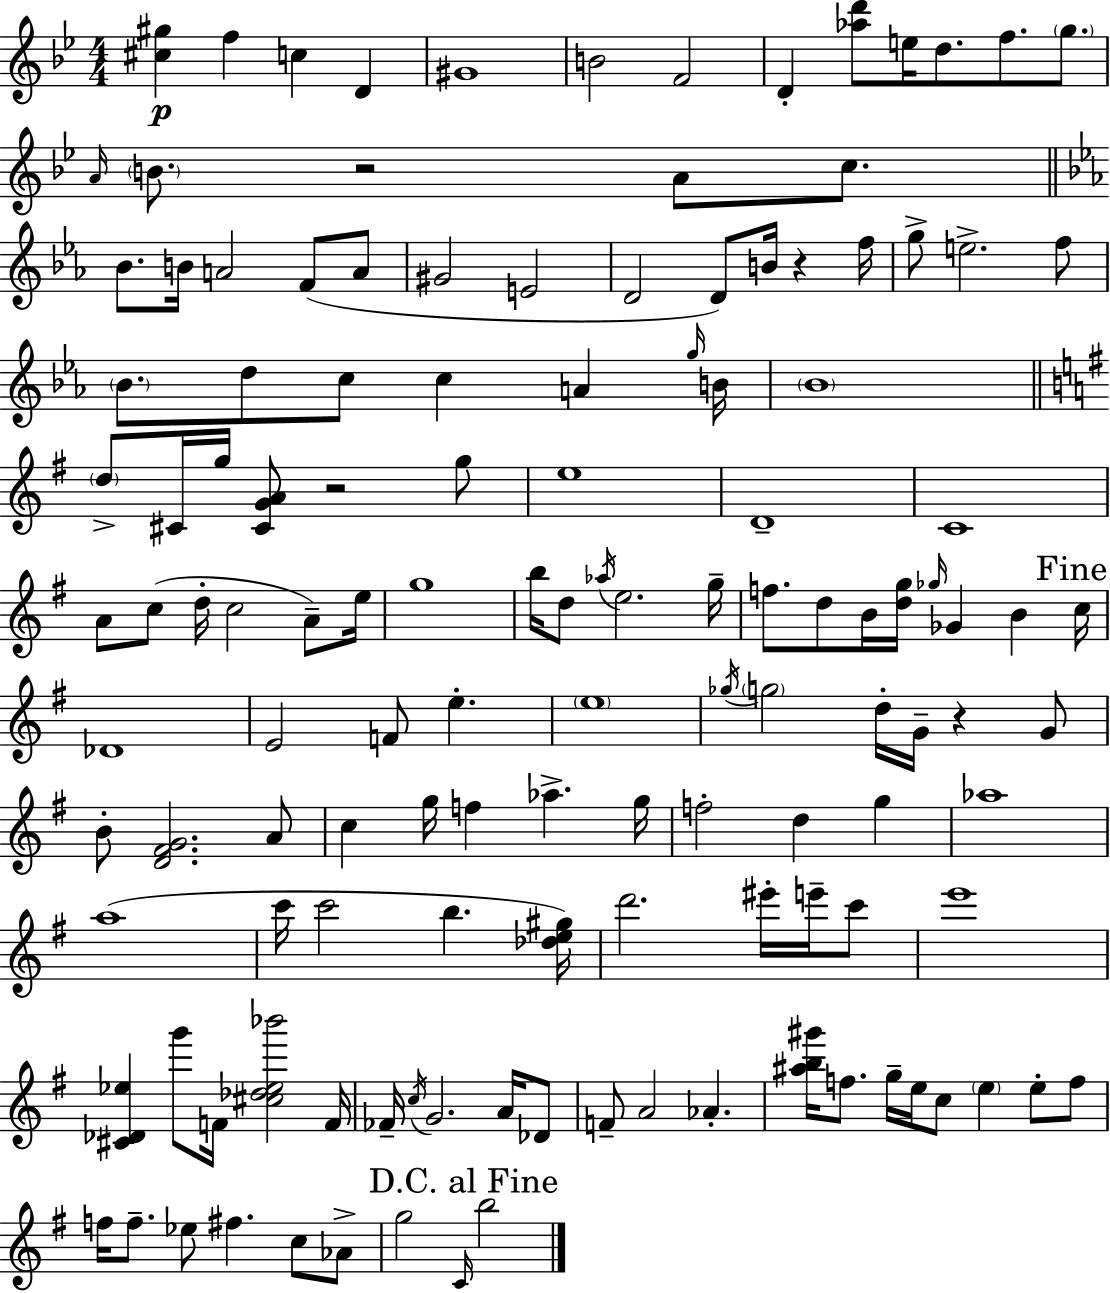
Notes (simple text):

[C#5,G#5]/q F5/q C5/q D4/q G#4/w B4/h F4/h D4/q [Ab5,D6]/e E5/s D5/e. F5/e. G5/e. {A4/s} B4/e. R/h A4/e C5/e. Bb4/e. B4/s A4/h F4/e A4/e G#4/h E4/h D4/h D4/e B4/s R/q F5/s G5/e E5/h. F5/e Bb4/e. D5/e C5/e C5/q A4/q {G5/s} B4/s Bb4/w D5/e C#4/s G5/s [C#4,G4,A4]/e R/h G5/e E5/w D4/w C4/w A4/e C5/e D5/s C5/h A4/e E5/s G5/w B5/s D5/e {Ab5/s} E5/h. G5/s F5/e. D5/e B4/s [D5,G5]/s {Gb5/s} Gb4/q B4/q C5/s Db4/w E4/h F4/e E5/q. E5/w {Gb5/s} G5/h D5/s G4/s R/q G4/e B4/e [D4,F#4,G4]/h. A4/e C5/q G5/s F5/q Ab5/q. G5/s F5/h D5/q G5/q Ab5/w A5/w C6/s C6/h B5/q. [Db5,E5,G#5]/s D6/h. E#6/s E6/s C6/e E6/w [C#4,Db4,Eb5]/q G6/e F4/s [C#5,Db5,Eb5,Bb6]/h F4/s Fb4/s {C5/s} G4/h. A4/s Db4/e F4/e A4/h Ab4/q. [A#5,B5,G#6]/s F5/e. G5/s E5/s C5/e E5/q E5/e F5/e F5/s F5/e. Eb5/e F#5/q. C5/e Ab4/e G5/h {C4/s} B5/h